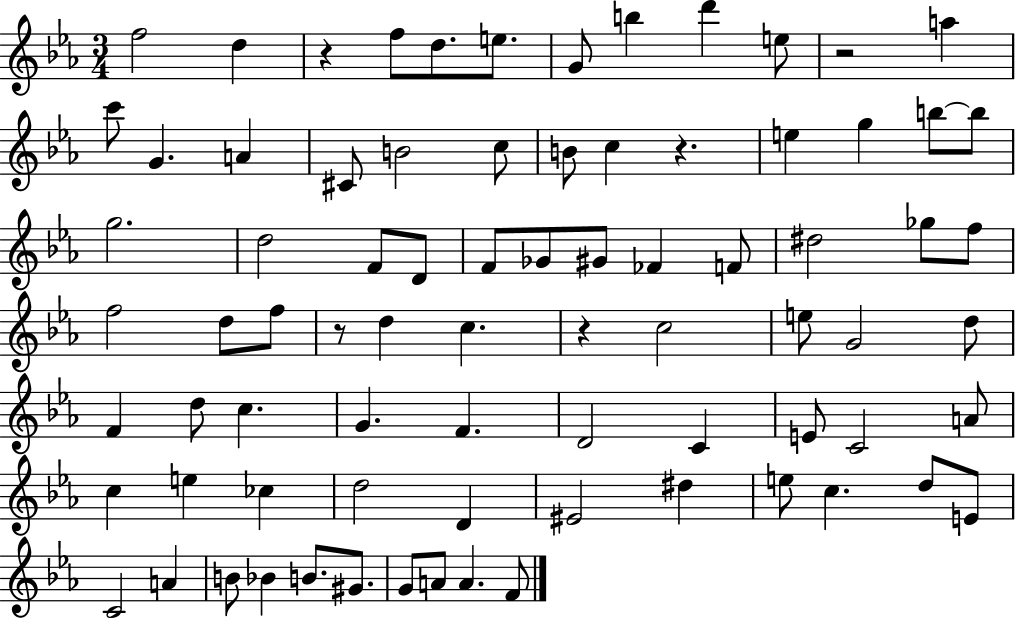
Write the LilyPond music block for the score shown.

{
  \clef treble
  \numericTimeSignature
  \time 3/4
  \key ees \major
  f''2 d''4 | r4 f''8 d''8. e''8. | g'8 b''4 d'''4 e''8 | r2 a''4 | \break c'''8 g'4. a'4 | cis'8 b'2 c''8 | b'8 c''4 r4. | e''4 g''4 b''8~ b''8 | \break g''2. | d''2 f'8 d'8 | f'8 ges'8 gis'8 fes'4 f'8 | dis''2 ges''8 f''8 | \break f''2 d''8 f''8 | r8 d''4 c''4. | r4 c''2 | e''8 g'2 d''8 | \break f'4 d''8 c''4. | g'4. f'4. | d'2 c'4 | e'8 c'2 a'8 | \break c''4 e''4 ces''4 | d''2 d'4 | eis'2 dis''4 | e''8 c''4. d''8 e'8 | \break c'2 a'4 | b'8 bes'4 b'8. gis'8. | g'8 a'8 a'4. f'8 | \bar "|."
}